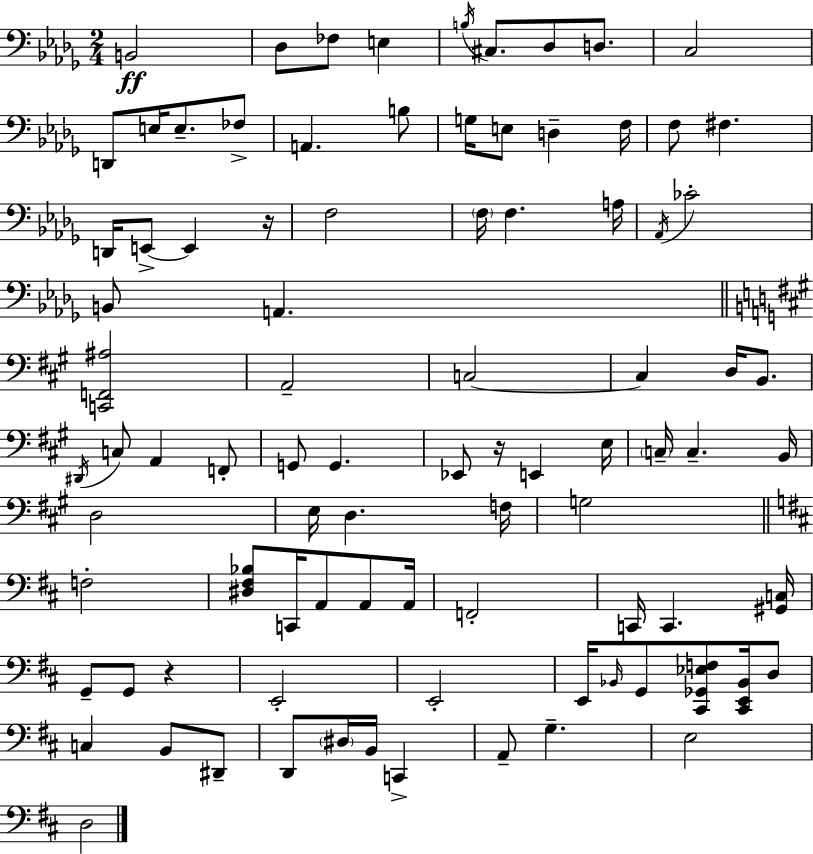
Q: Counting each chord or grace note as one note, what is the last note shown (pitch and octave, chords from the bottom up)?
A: D3